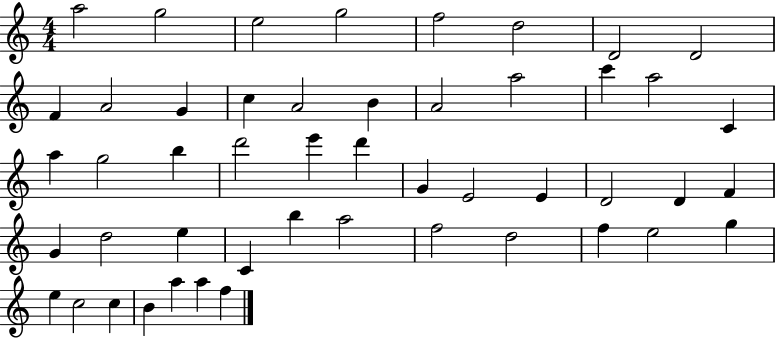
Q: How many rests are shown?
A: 0